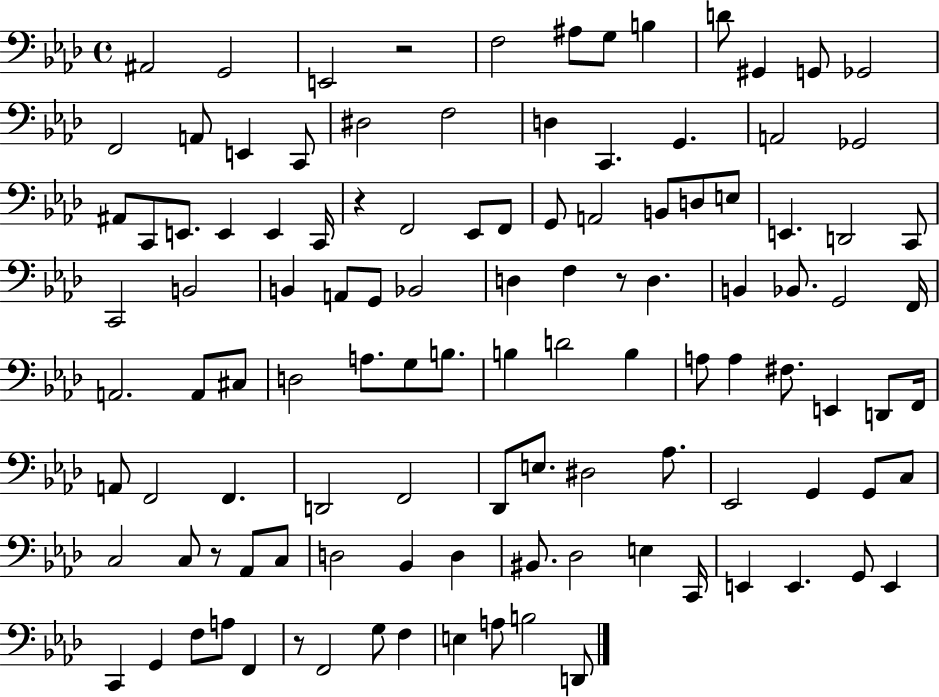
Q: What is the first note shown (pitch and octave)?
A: A#2